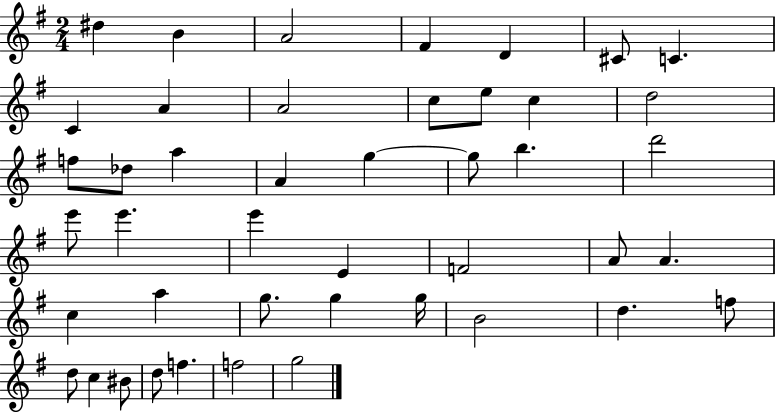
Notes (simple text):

D#5/q B4/q A4/h F#4/q D4/q C#4/e C4/q. C4/q A4/q A4/h C5/e E5/e C5/q D5/h F5/e Db5/e A5/q A4/q G5/q G5/e B5/q. D6/h E6/e E6/q. E6/q E4/q F4/h A4/e A4/q. C5/q A5/q G5/e. G5/q G5/s B4/h D5/q. F5/e D5/e C5/q B#4/e D5/e F5/q. F5/h G5/h